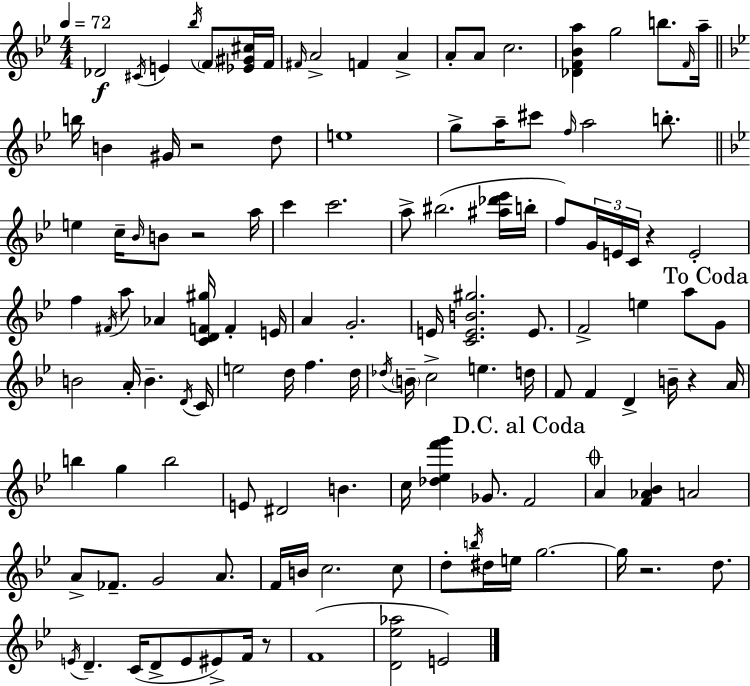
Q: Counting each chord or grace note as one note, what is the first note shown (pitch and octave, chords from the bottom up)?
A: Db4